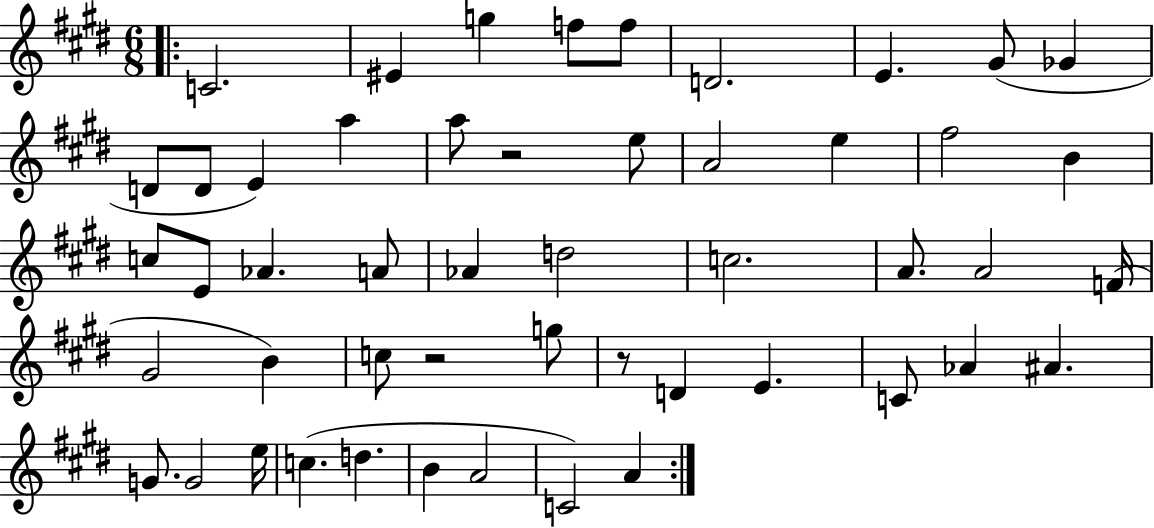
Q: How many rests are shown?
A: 3